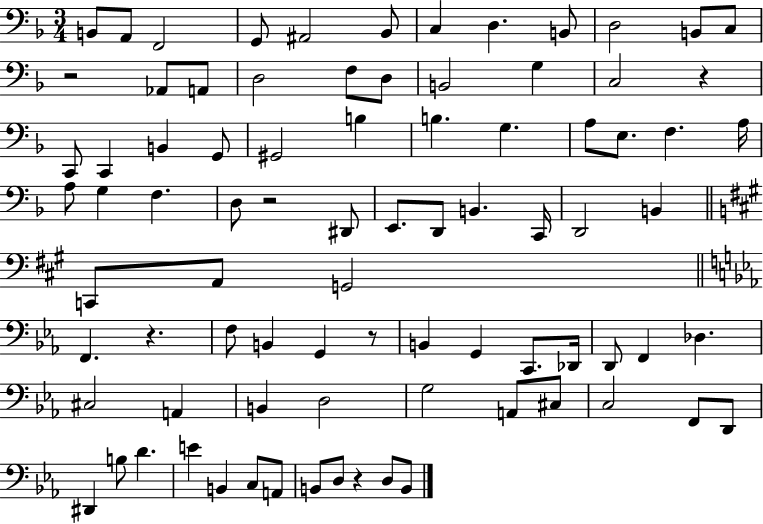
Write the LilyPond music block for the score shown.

{
  \clef bass
  \numericTimeSignature
  \time 3/4
  \key f \major
  b,8 a,8 f,2 | g,8 ais,2 bes,8 | c4 d4. b,8 | d2 b,8 c8 | \break r2 aes,8 a,8 | d2 f8 d8 | b,2 g4 | c2 r4 | \break c,8 c,4 b,4 g,8 | gis,2 b4 | b4. g4. | a8 e8. f4. a16 | \break a8 g4 f4. | d8 r2 dis,8 | e,8. d,8 b,4. c,16 | d,2 b,4 | \break \bar "||" \break \key a \major c,8 a,8 g,2 | \bar "||" \break \key ees \major f,4. r4. | f8 b,4 g,4 r8 | b,4 g,4 c,8. des,16 | d,8 f,4 des4. | \break cis2 a,4 | b,4 d2 | g2 a,8 cis8 | c2 f,8 d,8 | \break dis,4 b8 d'4. | e'4 b,4 c8 a,8 | b,8 d8 r4 d8 b,8 | \bar "|."
}